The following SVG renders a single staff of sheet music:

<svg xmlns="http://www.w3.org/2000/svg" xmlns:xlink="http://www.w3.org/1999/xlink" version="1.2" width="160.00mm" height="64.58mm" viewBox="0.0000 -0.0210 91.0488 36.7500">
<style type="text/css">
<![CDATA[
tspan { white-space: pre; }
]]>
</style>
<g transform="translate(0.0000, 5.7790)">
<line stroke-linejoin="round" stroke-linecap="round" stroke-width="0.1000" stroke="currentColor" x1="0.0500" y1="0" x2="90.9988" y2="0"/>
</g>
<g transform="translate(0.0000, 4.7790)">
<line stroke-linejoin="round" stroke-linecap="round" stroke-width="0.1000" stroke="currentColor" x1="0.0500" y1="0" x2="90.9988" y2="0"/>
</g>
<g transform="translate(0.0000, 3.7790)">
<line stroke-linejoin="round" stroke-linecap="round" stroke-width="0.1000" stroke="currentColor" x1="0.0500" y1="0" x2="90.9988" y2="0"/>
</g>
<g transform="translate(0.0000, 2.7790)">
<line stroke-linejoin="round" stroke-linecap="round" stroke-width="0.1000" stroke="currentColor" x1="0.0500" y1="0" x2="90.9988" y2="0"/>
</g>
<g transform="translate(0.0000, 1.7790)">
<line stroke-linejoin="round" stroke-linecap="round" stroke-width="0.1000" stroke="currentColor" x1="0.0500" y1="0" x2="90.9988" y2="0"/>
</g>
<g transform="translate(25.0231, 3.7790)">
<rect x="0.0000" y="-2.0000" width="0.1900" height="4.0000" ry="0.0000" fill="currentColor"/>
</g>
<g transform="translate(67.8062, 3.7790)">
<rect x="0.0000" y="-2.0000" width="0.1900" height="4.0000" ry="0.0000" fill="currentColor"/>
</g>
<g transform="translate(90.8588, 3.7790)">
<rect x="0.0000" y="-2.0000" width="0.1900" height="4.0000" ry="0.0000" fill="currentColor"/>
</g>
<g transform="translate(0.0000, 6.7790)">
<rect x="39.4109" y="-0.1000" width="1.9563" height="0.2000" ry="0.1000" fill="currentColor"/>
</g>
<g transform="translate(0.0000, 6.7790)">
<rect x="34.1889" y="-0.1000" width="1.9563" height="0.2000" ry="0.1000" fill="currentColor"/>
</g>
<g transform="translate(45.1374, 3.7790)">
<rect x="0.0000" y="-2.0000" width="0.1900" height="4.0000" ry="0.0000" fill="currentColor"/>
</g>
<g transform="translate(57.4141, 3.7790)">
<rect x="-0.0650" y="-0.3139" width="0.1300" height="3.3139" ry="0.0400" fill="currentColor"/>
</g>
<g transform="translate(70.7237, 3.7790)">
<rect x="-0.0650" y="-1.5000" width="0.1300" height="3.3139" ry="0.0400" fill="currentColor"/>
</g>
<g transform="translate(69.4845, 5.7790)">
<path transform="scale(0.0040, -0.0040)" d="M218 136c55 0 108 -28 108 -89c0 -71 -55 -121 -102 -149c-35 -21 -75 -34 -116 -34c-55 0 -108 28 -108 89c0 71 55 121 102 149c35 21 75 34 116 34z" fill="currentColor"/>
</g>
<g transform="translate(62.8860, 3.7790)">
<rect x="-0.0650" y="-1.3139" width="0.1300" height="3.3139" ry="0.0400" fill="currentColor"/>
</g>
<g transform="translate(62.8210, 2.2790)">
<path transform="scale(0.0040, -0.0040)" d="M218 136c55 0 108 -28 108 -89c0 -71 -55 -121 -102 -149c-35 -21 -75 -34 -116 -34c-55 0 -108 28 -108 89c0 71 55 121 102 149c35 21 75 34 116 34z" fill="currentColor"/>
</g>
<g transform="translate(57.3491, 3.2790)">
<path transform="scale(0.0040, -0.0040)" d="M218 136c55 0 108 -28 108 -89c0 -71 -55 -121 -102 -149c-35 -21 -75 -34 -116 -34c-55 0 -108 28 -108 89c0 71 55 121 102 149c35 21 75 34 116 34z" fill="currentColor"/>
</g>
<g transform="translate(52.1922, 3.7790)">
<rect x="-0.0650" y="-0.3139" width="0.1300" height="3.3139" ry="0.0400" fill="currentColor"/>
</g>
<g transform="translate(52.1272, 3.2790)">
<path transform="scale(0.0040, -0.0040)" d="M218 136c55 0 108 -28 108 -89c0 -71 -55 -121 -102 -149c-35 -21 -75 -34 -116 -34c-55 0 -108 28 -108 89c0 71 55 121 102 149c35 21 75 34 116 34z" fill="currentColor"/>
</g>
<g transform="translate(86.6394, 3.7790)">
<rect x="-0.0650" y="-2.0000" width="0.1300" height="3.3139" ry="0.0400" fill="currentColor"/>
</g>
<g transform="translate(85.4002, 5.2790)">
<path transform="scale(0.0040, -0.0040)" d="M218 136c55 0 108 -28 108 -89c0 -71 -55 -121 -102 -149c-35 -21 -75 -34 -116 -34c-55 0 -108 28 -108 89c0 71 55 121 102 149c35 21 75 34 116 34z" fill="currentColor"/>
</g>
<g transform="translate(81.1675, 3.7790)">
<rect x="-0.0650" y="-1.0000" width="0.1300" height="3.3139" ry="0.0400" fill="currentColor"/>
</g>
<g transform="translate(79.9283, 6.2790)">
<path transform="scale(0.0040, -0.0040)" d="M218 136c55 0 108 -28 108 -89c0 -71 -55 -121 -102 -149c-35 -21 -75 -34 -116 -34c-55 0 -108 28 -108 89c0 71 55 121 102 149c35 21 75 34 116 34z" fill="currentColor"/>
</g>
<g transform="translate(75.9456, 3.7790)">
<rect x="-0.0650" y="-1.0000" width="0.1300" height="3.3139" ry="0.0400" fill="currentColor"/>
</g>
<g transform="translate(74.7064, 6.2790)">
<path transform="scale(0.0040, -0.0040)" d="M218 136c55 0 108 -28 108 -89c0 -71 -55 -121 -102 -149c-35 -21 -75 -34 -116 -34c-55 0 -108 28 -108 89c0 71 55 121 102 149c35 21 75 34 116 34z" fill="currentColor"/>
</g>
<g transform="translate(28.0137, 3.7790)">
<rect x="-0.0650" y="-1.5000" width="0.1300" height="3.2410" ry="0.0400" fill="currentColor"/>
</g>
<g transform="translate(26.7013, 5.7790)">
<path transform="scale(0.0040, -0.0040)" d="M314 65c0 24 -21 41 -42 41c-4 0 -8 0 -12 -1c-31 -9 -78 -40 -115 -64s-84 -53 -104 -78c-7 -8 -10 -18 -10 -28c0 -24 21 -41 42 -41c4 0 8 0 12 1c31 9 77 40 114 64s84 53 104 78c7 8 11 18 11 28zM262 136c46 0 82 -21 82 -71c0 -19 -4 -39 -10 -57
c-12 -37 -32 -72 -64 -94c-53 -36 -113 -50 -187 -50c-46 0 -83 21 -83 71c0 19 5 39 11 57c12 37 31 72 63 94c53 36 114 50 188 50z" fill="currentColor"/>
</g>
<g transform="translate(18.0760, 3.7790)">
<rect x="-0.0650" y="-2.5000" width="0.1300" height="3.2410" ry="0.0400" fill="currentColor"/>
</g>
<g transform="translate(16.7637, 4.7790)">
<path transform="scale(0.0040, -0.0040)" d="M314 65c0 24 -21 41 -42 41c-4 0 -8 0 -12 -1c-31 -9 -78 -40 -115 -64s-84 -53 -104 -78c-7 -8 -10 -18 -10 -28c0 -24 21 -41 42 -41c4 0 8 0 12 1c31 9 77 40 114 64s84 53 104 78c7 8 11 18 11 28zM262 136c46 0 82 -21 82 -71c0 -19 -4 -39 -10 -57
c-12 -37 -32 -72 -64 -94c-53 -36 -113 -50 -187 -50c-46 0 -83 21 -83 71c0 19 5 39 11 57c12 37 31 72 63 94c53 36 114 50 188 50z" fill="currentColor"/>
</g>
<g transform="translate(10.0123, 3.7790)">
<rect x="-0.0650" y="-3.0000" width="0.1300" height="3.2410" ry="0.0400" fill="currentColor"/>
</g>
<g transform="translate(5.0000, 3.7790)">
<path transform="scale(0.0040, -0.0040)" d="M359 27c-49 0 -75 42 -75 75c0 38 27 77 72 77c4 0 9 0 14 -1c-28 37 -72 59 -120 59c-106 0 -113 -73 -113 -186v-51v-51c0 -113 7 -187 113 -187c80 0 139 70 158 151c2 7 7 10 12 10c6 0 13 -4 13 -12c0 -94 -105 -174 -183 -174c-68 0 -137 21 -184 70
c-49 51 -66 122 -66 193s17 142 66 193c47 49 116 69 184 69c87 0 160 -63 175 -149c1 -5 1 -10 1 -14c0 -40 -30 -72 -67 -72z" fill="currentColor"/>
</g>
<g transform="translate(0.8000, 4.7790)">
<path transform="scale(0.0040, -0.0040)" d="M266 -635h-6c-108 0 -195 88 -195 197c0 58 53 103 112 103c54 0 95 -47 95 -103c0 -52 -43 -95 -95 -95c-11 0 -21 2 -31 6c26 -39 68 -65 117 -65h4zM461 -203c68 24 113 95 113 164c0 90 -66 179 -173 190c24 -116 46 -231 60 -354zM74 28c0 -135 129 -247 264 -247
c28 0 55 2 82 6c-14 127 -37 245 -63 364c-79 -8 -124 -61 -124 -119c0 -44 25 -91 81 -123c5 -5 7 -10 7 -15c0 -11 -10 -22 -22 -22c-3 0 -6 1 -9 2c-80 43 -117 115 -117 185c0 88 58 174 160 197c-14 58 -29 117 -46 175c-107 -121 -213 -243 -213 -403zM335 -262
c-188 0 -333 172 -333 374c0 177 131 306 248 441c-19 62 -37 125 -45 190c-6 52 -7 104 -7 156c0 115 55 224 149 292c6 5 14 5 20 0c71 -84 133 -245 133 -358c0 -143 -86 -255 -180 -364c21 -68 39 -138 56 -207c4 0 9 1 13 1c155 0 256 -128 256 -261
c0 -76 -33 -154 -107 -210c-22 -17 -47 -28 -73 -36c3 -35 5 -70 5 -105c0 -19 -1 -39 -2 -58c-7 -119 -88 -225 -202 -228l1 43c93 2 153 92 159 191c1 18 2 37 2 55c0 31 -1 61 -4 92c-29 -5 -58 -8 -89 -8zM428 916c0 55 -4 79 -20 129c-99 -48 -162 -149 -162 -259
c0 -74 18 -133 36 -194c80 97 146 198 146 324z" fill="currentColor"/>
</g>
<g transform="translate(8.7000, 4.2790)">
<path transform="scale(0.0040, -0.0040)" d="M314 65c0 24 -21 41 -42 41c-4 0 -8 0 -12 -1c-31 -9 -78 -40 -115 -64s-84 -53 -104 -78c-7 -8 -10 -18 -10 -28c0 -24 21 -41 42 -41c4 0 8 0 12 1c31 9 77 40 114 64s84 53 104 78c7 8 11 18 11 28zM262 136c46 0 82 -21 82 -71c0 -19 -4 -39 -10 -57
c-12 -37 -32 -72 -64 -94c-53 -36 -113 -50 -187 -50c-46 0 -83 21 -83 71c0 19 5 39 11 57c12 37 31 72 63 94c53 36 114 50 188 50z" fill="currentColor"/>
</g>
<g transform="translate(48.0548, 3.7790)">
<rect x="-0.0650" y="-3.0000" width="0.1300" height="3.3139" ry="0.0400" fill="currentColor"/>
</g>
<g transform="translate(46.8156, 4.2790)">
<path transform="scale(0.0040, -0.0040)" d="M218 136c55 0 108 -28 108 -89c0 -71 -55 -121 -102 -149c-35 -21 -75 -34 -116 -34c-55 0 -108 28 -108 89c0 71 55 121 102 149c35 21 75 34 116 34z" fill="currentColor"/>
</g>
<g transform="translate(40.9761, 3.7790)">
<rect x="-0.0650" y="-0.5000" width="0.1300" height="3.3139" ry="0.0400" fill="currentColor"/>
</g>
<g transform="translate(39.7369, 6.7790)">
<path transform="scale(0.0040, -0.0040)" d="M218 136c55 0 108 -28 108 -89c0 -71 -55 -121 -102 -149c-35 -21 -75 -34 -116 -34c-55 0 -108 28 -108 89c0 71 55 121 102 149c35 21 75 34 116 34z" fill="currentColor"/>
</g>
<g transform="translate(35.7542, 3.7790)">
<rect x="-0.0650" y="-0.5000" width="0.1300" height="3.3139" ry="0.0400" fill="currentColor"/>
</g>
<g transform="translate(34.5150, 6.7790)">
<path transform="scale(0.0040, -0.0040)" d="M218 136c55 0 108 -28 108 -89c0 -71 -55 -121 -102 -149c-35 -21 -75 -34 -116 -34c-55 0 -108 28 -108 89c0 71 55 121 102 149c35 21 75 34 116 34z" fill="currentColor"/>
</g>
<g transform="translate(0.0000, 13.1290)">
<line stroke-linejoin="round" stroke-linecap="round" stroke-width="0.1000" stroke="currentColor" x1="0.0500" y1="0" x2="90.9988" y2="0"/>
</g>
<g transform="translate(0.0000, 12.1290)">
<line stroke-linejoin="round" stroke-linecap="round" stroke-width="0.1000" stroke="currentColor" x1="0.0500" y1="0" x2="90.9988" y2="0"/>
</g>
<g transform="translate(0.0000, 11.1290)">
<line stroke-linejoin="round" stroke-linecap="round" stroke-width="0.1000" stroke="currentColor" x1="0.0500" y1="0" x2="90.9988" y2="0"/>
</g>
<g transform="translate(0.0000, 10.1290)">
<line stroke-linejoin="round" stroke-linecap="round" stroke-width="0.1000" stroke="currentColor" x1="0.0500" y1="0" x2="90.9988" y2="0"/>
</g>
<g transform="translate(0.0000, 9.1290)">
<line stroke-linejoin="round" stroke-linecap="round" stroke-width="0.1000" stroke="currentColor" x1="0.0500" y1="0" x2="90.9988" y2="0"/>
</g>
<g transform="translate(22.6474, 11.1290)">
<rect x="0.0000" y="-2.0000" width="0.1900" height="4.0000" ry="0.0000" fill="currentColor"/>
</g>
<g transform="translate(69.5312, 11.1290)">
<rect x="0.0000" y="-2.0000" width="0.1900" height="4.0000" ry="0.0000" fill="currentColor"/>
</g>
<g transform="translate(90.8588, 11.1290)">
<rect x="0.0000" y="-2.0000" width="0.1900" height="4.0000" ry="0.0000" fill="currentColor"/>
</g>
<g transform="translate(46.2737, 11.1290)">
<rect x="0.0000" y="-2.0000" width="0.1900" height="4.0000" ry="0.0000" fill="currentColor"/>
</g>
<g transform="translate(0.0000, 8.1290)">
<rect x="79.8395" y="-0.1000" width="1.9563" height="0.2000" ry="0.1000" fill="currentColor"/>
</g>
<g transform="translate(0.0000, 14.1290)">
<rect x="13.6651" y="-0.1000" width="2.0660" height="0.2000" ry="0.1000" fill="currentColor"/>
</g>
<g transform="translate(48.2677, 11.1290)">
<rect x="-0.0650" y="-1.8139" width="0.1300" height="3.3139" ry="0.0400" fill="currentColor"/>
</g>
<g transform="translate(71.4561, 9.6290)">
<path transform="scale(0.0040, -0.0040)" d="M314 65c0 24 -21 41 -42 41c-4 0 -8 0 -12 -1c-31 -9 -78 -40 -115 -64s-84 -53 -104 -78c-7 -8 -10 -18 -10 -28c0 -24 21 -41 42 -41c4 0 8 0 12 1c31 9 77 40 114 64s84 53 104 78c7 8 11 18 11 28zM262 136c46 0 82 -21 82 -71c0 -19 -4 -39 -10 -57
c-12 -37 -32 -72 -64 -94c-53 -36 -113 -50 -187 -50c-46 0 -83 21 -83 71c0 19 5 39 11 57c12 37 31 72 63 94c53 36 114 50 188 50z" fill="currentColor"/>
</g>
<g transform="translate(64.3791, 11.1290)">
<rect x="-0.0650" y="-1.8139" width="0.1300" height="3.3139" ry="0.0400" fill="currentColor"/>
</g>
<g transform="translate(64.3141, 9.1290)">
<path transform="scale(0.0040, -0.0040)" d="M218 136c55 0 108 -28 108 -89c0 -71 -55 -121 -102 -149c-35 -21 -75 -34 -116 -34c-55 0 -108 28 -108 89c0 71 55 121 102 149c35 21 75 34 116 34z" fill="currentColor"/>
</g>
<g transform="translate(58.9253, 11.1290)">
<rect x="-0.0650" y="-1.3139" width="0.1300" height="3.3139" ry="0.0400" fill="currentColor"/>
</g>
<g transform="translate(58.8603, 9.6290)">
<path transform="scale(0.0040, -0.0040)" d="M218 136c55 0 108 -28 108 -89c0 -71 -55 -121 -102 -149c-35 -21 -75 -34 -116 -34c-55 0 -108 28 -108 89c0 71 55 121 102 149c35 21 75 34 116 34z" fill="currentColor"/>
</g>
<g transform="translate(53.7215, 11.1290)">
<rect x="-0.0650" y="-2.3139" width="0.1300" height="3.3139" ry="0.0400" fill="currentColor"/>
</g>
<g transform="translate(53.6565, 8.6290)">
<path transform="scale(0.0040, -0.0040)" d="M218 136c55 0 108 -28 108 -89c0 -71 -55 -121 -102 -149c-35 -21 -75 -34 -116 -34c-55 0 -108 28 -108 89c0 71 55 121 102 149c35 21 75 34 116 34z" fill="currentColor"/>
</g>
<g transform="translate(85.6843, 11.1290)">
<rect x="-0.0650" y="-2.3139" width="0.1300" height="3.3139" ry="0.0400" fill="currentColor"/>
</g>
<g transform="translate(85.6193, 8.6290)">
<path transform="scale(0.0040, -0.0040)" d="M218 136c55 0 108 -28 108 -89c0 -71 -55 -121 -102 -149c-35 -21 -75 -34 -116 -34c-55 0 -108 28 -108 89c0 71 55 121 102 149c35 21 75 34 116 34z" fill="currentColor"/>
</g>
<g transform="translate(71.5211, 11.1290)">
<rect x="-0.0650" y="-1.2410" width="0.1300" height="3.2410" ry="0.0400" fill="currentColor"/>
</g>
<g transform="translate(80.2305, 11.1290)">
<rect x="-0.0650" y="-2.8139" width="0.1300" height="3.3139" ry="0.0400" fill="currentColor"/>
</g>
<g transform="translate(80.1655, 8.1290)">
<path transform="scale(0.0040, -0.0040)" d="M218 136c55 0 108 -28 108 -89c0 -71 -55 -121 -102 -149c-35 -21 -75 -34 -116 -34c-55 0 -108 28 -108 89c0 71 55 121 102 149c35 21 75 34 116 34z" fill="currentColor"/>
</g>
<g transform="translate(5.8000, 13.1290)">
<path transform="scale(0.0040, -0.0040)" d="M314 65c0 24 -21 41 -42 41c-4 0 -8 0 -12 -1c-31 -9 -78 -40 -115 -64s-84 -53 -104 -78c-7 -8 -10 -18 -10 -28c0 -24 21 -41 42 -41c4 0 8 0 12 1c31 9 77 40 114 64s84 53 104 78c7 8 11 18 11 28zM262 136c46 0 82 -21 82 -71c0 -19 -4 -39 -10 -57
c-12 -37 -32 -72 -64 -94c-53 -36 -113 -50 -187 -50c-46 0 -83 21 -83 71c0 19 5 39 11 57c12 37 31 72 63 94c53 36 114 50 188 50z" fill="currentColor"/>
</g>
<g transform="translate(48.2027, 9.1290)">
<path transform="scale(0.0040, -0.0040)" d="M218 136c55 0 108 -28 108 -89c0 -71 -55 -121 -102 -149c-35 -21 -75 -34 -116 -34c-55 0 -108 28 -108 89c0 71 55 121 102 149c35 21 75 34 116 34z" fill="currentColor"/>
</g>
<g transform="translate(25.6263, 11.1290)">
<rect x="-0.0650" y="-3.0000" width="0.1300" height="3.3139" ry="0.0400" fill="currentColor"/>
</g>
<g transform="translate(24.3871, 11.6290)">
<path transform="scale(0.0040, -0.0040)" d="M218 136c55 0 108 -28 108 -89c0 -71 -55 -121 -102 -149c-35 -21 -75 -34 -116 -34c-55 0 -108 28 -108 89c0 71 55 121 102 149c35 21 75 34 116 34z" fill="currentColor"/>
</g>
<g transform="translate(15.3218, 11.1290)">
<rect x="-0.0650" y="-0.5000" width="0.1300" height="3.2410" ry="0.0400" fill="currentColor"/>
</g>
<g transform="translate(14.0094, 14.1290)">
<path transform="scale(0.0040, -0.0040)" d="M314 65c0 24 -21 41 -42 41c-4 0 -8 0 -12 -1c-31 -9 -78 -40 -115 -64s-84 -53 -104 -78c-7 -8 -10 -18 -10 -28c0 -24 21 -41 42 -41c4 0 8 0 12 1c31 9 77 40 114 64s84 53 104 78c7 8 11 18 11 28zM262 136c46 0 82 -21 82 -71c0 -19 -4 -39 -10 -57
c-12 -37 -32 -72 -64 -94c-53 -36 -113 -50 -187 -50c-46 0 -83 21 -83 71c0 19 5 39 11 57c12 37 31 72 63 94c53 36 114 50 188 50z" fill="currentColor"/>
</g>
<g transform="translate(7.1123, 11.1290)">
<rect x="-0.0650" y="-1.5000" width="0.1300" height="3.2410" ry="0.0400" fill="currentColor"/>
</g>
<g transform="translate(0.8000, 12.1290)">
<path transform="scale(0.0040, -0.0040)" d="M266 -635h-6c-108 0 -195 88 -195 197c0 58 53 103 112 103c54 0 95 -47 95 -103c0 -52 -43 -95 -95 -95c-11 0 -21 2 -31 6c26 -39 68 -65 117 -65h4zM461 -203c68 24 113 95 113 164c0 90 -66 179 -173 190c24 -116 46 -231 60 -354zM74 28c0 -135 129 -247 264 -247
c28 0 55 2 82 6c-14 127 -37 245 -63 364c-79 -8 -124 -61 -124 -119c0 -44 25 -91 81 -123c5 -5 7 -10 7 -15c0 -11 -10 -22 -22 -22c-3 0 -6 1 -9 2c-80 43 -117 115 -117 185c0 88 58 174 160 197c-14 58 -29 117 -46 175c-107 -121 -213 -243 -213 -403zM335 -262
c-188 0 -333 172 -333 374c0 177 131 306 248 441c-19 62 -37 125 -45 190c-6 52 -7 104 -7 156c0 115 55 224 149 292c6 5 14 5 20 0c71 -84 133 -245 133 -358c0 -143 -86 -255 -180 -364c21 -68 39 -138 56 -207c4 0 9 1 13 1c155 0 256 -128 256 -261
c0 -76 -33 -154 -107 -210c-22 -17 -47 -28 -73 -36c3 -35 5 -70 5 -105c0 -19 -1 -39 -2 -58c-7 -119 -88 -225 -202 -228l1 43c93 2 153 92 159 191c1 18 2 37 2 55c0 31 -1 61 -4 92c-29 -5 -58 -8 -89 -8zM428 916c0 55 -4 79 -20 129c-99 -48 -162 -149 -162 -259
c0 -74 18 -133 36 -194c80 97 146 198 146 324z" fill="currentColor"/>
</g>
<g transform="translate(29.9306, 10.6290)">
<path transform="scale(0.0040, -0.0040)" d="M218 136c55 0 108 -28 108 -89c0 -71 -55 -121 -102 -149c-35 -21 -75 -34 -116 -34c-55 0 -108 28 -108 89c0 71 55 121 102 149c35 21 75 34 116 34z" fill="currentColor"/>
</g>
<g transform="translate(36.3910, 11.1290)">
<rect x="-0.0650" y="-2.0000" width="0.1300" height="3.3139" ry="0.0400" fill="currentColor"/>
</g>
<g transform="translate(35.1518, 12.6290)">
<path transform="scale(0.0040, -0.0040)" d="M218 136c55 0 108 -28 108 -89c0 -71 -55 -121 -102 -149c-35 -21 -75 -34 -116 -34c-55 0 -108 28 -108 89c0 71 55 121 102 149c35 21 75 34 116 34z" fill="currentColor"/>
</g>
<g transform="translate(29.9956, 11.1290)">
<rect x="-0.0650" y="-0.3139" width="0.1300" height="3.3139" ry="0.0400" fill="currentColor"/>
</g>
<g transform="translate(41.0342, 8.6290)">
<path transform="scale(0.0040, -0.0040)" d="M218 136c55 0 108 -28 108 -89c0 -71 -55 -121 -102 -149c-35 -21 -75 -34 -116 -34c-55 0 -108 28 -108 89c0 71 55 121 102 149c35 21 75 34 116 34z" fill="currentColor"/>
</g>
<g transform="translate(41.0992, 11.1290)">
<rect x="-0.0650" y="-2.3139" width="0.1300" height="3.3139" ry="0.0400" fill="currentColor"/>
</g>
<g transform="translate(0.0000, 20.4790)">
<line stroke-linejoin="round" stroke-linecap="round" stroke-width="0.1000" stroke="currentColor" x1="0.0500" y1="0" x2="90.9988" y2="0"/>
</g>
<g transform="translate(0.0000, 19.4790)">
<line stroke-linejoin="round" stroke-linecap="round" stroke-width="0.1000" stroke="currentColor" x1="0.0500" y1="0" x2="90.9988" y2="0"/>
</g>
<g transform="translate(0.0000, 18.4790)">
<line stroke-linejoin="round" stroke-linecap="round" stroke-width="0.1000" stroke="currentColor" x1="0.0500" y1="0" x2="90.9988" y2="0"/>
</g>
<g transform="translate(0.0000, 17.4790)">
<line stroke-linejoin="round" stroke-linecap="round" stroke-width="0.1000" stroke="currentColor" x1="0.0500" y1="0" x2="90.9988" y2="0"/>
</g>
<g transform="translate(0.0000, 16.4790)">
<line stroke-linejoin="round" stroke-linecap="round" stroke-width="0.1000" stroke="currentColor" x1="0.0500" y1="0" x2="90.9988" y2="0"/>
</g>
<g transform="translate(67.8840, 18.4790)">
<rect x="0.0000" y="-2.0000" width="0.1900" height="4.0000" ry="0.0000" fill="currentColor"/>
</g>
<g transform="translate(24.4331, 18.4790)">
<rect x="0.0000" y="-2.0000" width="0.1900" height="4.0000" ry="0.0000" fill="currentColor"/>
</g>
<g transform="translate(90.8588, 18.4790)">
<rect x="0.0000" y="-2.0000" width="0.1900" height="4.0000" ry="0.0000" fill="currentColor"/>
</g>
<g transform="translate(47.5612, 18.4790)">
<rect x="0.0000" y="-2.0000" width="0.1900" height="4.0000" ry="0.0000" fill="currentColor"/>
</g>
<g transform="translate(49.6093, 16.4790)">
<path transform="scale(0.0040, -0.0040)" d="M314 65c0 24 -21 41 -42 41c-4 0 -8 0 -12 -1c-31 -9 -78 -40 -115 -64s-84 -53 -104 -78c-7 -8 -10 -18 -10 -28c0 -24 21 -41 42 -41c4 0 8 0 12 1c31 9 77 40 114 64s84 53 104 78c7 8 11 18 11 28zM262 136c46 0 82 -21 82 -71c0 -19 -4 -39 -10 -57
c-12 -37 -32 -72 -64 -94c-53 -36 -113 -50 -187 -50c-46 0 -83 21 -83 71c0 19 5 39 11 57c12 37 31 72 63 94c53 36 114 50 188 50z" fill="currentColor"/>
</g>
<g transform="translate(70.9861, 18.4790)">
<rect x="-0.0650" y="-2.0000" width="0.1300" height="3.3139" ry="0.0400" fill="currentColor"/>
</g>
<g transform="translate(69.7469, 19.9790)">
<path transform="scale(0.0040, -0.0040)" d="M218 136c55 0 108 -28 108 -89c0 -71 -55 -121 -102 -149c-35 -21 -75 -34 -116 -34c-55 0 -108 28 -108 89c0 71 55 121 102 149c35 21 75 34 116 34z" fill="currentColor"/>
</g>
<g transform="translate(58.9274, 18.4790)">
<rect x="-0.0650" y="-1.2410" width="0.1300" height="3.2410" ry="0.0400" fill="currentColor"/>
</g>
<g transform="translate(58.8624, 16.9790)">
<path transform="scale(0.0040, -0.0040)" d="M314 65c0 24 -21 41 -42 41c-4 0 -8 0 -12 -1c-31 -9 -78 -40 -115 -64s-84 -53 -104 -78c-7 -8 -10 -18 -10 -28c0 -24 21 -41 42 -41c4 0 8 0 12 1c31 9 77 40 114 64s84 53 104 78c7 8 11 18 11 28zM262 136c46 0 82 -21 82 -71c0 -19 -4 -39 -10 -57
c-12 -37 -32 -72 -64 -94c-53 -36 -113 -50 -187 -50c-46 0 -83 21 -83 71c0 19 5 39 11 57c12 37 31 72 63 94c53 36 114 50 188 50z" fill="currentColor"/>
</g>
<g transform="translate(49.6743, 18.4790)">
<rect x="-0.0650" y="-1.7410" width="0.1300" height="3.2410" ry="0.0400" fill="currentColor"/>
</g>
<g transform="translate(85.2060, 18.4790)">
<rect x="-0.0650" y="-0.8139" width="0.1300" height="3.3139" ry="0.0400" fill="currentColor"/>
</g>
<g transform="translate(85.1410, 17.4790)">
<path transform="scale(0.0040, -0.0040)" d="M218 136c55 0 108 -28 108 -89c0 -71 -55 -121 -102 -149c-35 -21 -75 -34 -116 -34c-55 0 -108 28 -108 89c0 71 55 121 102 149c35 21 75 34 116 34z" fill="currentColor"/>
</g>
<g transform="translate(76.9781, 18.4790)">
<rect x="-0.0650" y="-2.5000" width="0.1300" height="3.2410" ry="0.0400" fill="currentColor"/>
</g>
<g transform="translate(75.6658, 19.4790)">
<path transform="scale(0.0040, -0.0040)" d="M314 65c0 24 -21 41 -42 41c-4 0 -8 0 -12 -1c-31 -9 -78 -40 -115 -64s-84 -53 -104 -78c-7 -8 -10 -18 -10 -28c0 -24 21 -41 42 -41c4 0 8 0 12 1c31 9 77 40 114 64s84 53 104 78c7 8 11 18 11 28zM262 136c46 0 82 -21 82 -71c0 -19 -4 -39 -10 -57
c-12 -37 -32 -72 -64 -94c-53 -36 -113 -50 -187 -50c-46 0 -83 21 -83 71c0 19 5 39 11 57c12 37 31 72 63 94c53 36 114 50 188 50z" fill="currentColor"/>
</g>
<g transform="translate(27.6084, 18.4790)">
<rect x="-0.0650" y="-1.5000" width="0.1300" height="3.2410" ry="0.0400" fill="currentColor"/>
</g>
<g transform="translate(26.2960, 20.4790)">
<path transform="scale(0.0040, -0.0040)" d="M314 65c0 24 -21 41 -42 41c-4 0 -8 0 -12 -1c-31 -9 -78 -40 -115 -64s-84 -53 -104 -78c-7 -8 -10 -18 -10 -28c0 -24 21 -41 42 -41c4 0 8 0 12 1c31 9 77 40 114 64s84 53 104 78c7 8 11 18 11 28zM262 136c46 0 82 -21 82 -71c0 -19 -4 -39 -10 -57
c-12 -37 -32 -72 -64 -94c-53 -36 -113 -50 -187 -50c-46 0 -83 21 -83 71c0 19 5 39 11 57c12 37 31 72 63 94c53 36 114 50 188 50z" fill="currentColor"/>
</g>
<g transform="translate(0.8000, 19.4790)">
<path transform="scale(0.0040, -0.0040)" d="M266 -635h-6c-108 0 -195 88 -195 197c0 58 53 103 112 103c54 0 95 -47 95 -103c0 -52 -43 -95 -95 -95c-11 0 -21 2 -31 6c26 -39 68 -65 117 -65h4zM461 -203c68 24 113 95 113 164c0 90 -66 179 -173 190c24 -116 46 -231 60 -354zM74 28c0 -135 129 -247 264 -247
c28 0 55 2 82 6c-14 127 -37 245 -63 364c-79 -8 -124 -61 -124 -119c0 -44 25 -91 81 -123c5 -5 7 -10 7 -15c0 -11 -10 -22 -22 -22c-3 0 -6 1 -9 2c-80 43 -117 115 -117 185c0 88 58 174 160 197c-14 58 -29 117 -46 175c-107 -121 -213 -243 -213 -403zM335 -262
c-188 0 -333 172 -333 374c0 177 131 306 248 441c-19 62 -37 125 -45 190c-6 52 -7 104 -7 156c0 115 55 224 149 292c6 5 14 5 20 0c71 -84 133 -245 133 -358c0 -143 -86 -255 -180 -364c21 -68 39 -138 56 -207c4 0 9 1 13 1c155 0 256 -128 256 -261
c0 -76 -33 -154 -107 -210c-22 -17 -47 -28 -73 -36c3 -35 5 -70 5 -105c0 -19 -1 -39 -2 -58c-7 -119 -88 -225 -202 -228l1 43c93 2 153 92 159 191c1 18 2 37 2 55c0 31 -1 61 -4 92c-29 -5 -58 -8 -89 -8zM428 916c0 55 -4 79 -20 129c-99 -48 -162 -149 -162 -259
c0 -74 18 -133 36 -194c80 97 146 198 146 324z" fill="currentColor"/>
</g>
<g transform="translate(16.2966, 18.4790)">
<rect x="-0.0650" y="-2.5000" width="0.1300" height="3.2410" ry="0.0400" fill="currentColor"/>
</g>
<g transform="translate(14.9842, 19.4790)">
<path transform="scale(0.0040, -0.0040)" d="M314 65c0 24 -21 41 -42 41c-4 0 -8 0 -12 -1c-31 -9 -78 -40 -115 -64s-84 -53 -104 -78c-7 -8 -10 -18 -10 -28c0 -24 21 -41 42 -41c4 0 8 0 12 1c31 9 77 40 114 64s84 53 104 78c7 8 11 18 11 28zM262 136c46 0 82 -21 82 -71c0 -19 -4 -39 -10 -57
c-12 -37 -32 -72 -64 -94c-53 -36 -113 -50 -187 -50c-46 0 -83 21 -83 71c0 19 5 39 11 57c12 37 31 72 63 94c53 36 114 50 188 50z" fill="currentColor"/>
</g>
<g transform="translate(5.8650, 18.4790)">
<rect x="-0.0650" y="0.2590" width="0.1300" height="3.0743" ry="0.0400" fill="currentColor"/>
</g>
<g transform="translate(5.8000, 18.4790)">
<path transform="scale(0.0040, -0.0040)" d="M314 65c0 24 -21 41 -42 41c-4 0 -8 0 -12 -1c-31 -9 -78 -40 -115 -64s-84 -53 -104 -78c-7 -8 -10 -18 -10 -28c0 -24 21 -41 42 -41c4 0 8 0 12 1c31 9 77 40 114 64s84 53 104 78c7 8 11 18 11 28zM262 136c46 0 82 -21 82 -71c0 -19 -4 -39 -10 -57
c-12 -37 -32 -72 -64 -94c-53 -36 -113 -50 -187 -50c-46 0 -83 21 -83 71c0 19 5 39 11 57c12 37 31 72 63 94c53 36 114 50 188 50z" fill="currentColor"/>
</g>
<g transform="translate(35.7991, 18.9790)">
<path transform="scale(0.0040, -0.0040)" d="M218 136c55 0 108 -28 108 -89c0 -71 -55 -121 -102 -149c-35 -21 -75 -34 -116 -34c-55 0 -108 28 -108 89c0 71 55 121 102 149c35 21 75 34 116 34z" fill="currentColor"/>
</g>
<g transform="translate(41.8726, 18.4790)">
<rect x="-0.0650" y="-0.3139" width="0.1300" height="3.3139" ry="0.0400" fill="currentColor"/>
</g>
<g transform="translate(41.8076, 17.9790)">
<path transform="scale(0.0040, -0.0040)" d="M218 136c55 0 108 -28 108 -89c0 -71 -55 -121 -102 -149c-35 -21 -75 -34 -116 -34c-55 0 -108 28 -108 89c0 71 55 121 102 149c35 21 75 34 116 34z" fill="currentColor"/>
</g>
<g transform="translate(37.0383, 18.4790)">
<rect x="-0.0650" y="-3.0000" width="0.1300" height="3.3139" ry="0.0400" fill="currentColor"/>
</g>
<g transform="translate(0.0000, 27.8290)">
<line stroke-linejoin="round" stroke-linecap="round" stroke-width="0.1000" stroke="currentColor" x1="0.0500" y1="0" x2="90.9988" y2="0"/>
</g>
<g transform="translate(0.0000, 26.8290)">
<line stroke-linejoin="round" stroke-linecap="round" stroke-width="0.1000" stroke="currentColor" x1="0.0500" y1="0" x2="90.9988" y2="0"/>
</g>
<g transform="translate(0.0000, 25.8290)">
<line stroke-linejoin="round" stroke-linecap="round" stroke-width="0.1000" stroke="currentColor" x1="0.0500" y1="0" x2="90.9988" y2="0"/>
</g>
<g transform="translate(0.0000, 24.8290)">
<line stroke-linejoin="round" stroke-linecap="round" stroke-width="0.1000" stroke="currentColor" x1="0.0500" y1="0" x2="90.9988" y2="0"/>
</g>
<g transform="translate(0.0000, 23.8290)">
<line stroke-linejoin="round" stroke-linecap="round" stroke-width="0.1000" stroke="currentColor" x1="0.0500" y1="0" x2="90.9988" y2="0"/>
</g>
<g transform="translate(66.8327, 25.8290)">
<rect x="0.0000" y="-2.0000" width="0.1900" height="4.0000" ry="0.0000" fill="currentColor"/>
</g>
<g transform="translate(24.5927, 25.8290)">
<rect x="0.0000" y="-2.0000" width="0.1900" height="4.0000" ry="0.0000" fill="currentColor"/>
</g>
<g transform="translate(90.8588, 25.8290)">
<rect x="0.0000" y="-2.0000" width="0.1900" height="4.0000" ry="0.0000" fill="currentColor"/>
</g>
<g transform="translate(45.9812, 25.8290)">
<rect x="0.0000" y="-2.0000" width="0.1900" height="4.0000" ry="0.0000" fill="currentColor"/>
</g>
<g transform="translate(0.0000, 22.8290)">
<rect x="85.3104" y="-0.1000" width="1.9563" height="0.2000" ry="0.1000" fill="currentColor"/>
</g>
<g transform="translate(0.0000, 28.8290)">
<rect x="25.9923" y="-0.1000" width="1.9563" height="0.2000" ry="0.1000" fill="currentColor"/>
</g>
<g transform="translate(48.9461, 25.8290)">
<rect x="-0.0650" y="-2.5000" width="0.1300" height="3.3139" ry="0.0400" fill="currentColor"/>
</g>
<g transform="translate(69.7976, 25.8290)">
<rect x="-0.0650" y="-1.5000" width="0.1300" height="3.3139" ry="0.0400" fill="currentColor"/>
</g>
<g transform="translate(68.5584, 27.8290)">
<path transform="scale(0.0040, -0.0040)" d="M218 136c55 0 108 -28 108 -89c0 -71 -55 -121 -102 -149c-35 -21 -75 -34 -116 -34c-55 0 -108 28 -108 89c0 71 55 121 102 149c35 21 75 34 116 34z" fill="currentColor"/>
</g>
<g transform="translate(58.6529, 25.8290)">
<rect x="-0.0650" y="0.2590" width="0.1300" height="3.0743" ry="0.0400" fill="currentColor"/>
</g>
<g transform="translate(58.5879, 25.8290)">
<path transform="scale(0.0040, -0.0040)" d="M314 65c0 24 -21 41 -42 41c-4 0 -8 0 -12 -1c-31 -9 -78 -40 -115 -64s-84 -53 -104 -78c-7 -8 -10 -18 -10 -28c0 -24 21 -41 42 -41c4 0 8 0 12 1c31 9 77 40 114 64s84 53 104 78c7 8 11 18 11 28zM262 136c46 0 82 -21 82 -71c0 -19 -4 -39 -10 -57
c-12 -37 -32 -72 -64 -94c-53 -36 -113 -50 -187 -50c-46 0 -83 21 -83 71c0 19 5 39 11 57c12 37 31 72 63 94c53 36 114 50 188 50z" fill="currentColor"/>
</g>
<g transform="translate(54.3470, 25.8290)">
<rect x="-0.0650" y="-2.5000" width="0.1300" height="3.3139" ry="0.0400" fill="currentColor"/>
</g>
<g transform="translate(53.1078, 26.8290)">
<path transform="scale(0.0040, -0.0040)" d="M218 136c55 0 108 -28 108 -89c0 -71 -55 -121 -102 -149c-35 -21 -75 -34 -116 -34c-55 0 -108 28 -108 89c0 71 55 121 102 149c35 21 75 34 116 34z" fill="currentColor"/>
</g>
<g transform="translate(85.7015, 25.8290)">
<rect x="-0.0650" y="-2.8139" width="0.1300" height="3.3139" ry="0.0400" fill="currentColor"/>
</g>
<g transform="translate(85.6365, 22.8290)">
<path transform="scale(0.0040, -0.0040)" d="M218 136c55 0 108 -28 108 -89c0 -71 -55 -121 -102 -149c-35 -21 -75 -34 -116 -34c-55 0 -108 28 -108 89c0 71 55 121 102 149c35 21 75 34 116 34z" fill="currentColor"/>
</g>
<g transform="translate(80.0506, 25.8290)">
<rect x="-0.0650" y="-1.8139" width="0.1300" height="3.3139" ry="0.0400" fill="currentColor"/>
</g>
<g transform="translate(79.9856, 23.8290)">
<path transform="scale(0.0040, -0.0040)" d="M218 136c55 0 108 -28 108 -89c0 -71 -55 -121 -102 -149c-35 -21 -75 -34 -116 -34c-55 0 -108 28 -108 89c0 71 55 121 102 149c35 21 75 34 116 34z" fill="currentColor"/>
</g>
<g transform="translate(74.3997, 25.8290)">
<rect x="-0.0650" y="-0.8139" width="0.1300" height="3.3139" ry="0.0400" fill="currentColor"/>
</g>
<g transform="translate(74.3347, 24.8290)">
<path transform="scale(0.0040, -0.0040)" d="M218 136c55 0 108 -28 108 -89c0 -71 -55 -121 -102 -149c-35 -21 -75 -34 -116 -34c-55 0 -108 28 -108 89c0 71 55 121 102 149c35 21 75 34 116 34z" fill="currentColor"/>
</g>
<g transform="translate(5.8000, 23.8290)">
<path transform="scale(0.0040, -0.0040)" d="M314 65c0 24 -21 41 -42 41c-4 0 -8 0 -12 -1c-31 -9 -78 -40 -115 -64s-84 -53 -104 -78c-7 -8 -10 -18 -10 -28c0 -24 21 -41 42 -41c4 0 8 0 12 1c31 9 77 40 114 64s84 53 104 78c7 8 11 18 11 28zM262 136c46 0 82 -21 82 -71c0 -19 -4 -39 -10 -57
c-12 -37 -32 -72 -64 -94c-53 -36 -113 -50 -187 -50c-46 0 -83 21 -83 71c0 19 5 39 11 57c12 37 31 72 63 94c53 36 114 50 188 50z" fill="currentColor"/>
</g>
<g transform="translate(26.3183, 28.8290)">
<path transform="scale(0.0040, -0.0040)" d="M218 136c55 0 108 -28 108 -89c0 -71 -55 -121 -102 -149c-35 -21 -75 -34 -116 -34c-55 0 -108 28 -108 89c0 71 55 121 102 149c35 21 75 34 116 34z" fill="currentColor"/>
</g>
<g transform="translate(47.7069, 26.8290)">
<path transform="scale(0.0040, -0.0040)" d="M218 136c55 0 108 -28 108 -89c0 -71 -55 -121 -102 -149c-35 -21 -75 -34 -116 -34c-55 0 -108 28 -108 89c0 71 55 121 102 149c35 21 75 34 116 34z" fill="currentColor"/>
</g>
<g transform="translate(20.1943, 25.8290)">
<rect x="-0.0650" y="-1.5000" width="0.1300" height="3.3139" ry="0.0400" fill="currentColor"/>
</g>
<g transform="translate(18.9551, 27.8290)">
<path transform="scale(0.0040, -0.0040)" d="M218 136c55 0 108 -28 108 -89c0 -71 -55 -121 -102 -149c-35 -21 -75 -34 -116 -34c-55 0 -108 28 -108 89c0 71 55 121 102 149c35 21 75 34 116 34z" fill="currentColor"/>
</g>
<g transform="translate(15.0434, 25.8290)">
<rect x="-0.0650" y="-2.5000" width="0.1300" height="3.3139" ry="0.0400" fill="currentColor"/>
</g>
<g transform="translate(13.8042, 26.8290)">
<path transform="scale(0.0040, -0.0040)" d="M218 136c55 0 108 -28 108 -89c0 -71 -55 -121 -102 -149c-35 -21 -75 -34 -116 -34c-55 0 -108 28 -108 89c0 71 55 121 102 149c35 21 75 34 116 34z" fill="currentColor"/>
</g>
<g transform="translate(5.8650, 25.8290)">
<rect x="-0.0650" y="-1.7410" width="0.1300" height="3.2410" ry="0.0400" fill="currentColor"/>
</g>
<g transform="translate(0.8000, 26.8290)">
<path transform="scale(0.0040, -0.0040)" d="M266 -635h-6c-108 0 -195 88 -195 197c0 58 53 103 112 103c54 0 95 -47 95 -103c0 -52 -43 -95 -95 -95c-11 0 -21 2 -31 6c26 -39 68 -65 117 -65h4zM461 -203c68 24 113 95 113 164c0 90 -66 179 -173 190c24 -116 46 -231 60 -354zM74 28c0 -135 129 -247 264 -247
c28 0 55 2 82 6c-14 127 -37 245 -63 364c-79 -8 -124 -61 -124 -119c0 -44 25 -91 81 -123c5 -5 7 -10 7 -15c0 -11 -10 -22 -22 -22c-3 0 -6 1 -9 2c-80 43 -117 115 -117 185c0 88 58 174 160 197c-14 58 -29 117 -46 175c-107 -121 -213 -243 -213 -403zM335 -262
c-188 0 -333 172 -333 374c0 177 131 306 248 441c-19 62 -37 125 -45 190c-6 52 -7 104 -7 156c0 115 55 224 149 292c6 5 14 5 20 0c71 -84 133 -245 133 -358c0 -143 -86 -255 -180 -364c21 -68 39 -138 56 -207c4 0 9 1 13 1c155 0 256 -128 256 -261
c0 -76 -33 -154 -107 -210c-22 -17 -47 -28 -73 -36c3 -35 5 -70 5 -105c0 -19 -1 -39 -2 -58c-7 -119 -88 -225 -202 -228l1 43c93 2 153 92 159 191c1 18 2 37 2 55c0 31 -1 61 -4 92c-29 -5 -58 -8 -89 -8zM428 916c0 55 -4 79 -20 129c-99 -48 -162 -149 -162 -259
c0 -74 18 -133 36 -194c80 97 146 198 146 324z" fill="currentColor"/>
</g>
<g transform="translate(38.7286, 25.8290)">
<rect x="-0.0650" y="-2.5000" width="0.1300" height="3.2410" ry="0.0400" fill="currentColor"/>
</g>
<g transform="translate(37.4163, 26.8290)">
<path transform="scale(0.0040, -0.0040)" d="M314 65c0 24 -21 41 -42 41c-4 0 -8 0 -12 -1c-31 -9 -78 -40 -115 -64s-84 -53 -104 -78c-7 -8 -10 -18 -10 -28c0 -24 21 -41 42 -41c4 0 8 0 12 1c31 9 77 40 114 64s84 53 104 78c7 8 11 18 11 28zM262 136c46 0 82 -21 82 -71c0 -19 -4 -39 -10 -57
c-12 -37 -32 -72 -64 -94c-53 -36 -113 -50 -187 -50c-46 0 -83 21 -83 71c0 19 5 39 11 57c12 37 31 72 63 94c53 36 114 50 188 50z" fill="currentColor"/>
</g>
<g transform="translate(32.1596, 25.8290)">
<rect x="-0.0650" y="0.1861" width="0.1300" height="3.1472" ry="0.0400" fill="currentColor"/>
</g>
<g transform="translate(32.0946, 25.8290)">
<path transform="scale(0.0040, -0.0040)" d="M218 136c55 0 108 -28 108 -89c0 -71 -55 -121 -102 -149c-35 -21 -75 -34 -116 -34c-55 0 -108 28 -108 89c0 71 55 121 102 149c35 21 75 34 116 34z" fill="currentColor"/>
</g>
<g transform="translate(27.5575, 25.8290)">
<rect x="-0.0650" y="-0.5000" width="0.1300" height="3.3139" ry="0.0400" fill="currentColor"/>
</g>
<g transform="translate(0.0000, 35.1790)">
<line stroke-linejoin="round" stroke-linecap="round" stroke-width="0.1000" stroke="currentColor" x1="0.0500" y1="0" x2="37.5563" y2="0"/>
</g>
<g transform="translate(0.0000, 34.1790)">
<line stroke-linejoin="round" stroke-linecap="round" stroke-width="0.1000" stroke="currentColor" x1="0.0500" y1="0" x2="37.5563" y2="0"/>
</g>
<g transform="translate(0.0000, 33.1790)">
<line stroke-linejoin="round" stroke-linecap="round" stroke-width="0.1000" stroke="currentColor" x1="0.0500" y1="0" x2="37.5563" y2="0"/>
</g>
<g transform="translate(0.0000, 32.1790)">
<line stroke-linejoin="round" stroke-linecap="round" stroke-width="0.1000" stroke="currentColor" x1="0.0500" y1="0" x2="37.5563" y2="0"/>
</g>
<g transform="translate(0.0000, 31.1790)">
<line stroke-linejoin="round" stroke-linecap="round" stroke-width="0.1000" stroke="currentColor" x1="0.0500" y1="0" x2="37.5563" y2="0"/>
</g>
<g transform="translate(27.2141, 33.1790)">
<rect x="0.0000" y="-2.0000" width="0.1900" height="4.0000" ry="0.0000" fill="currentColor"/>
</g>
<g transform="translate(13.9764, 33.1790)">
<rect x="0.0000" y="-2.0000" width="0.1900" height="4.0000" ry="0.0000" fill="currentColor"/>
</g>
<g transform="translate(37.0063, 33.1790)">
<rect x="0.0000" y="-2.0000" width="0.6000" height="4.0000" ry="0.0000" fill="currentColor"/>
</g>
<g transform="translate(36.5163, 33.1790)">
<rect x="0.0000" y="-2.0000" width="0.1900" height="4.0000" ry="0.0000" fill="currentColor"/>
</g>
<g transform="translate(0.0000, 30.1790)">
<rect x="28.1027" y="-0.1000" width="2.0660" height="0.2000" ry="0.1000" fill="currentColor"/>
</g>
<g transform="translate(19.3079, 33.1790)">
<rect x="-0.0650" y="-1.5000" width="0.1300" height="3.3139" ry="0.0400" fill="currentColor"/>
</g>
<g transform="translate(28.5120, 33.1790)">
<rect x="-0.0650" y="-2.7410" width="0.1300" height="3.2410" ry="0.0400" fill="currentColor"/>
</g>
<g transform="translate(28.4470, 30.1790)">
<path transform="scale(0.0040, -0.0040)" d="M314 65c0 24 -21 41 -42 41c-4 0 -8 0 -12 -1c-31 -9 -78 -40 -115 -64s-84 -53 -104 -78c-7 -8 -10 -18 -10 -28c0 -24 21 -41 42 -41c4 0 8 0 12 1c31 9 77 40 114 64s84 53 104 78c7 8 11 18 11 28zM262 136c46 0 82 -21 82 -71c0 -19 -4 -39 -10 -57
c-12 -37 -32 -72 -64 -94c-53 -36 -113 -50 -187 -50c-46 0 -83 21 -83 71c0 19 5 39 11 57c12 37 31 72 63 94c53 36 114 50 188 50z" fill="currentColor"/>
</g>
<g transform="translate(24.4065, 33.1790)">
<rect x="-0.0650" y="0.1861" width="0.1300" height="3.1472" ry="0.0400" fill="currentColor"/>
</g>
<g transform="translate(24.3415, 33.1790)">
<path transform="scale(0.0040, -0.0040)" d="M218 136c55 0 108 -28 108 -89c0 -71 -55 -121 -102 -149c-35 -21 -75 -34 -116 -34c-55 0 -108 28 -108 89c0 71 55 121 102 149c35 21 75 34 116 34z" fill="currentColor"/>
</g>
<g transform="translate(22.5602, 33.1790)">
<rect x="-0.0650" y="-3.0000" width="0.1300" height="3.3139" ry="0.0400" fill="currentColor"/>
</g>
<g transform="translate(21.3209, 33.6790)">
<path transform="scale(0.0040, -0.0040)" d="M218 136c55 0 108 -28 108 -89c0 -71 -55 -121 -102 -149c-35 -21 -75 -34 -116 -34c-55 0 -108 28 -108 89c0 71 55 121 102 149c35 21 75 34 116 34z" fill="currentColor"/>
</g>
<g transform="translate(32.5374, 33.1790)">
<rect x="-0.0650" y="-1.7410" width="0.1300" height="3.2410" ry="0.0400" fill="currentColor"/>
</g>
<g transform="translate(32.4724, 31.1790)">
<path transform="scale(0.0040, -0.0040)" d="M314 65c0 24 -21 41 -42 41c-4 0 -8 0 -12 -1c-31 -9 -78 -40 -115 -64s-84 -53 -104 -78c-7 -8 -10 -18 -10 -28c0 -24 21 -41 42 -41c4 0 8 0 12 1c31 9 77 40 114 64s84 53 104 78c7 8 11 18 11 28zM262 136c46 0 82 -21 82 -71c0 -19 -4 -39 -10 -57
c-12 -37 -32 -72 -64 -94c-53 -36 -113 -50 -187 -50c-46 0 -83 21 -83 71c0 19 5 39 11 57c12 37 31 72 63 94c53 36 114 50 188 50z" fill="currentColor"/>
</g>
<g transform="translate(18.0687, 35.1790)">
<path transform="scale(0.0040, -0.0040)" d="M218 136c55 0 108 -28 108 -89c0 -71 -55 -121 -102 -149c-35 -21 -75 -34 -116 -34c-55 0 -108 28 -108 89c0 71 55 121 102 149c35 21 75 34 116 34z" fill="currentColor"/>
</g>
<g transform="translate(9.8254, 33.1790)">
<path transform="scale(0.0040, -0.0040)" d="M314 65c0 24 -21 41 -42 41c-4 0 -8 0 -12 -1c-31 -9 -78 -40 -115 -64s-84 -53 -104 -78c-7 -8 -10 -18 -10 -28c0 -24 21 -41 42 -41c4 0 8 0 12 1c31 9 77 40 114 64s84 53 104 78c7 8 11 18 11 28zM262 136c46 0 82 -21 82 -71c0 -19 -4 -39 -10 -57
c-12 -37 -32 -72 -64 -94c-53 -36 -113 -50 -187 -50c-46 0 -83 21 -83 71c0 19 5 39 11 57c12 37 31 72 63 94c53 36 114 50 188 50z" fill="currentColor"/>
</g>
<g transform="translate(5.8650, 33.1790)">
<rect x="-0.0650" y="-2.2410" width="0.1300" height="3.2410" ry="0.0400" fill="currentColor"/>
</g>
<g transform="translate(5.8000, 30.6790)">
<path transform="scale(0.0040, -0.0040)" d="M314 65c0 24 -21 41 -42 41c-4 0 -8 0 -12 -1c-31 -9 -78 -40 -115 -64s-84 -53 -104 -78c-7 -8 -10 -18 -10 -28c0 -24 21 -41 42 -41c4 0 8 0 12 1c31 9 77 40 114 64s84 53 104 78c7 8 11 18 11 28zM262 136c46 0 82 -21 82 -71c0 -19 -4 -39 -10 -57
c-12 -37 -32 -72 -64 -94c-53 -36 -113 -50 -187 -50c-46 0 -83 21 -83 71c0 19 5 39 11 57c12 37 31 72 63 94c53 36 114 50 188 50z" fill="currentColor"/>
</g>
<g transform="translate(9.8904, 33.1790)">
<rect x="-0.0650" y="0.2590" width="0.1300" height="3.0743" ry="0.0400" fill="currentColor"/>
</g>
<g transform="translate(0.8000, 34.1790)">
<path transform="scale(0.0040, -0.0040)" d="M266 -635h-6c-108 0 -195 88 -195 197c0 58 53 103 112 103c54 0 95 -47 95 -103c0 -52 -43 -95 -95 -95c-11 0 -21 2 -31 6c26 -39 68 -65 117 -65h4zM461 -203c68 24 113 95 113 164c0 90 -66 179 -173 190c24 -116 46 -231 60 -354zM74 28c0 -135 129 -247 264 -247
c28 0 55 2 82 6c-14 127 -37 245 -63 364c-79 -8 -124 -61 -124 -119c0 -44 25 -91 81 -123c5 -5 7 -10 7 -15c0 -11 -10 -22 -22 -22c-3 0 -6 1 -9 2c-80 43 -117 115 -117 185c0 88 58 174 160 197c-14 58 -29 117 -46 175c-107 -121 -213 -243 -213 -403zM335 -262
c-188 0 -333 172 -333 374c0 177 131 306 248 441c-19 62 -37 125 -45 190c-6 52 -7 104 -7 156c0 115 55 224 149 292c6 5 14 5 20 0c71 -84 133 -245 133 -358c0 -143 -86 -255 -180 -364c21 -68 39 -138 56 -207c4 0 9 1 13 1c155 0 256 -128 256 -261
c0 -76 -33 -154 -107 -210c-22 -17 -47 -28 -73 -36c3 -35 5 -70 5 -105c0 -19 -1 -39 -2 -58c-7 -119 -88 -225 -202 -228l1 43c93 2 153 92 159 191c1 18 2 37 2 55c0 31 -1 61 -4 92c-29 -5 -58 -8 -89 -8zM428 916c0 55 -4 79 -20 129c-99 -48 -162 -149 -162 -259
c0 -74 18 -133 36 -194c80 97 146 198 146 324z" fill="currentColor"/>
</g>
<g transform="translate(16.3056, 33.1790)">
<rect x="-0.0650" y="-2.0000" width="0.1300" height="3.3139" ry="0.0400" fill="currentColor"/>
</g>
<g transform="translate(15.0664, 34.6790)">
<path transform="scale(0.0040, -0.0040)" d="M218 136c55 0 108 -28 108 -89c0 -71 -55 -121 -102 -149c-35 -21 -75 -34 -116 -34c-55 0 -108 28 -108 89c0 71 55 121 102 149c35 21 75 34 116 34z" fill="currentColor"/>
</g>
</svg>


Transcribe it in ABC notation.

X:1
T:
M:C
L:1/8
K:C
A4 G4 | E4 C2 C2 | A2 c2 c2 e2 | E2 D2 D2 F2 |
E4 C4 | A2 c2 F2 g2 | f2 g2 e2 f2 | e4 a2 g2 |
B4 G4 | E4 A2 c2 | f4 e4 | F2 G4 d2 |
f4 G2 E2 | C2 B2 G4 | G2 G2 B4 | E2 d2 f2 a2 |
g4 B4 | F2 E2 A2 B2 | a4 f4 |]